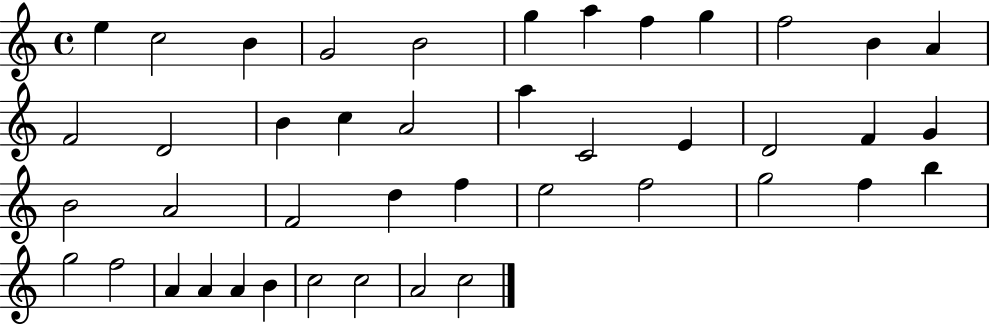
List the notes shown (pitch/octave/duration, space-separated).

E5/q C5/h B4/q G4/h B4/h G5/q A5/q F5/q G5/q F5/h B4/q A4/q F4/h D4/h B4/q C5/q A4/h A5/q C4/h E4/q D4/h F4/q G4/q B4/h A4/h F4/h D5/q F5/q E5/h F5/h G5/h F5/q B5/q G5/h F5/h A4/q A4/q A4/q B4/q C5/h C5/h A4/h C5/h